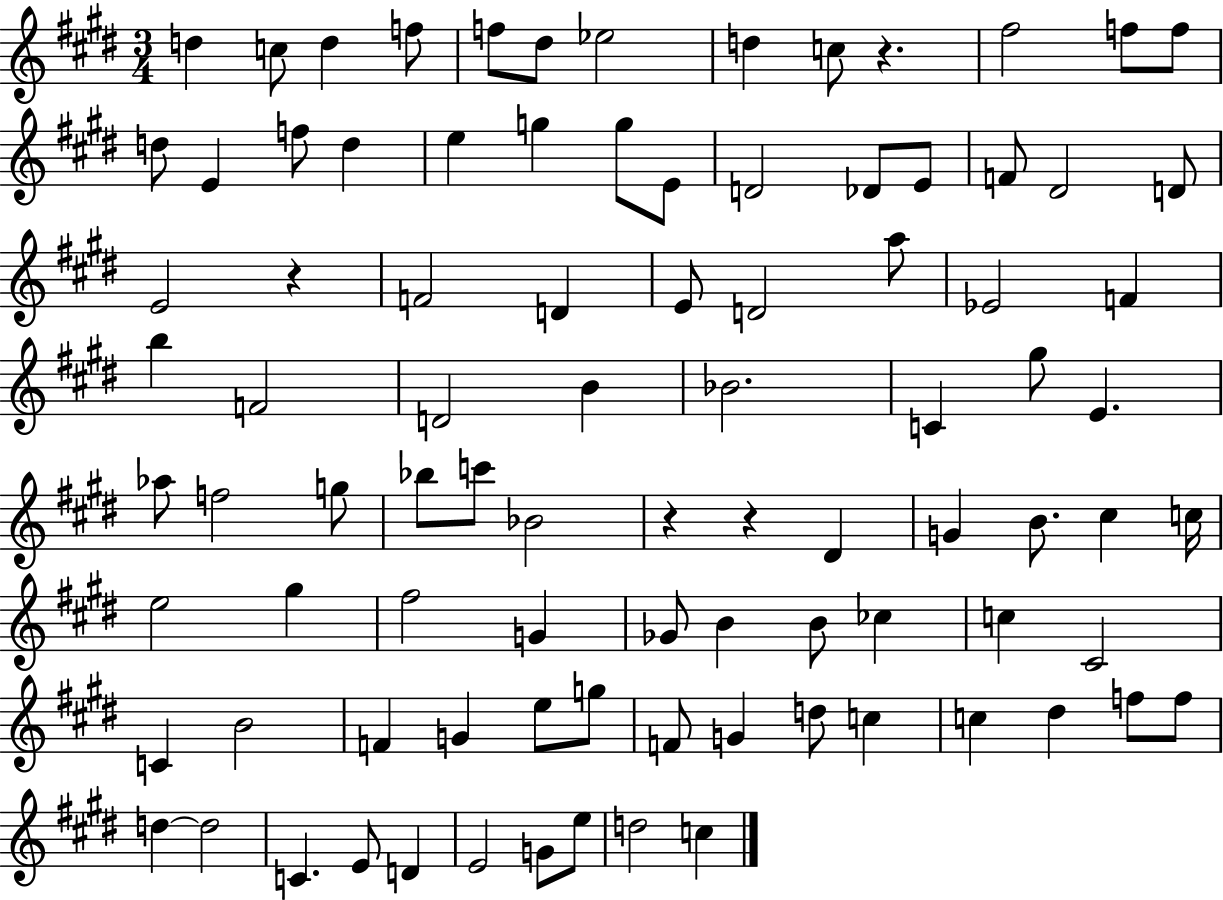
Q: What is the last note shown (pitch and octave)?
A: C5